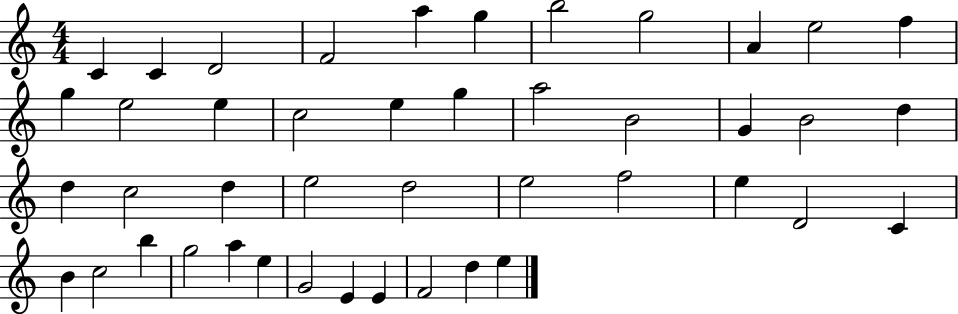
C4/q C4/q D4/h F4/h A5/q G5/q B5/h G5/h A4/q E5/h F5/q G5/q E5/h E5/q C5/h E5/q G5/q A5/h B4/h G4/q B4/h D5/q D5/q C5/h D5/q E5/h D5/h E5/h F5/h E5/q D4/h C4/q B4/q C5/h B5/q G5/h A5/q E5/q G4/h E4/q E4/q F4/h D5/q E5/q